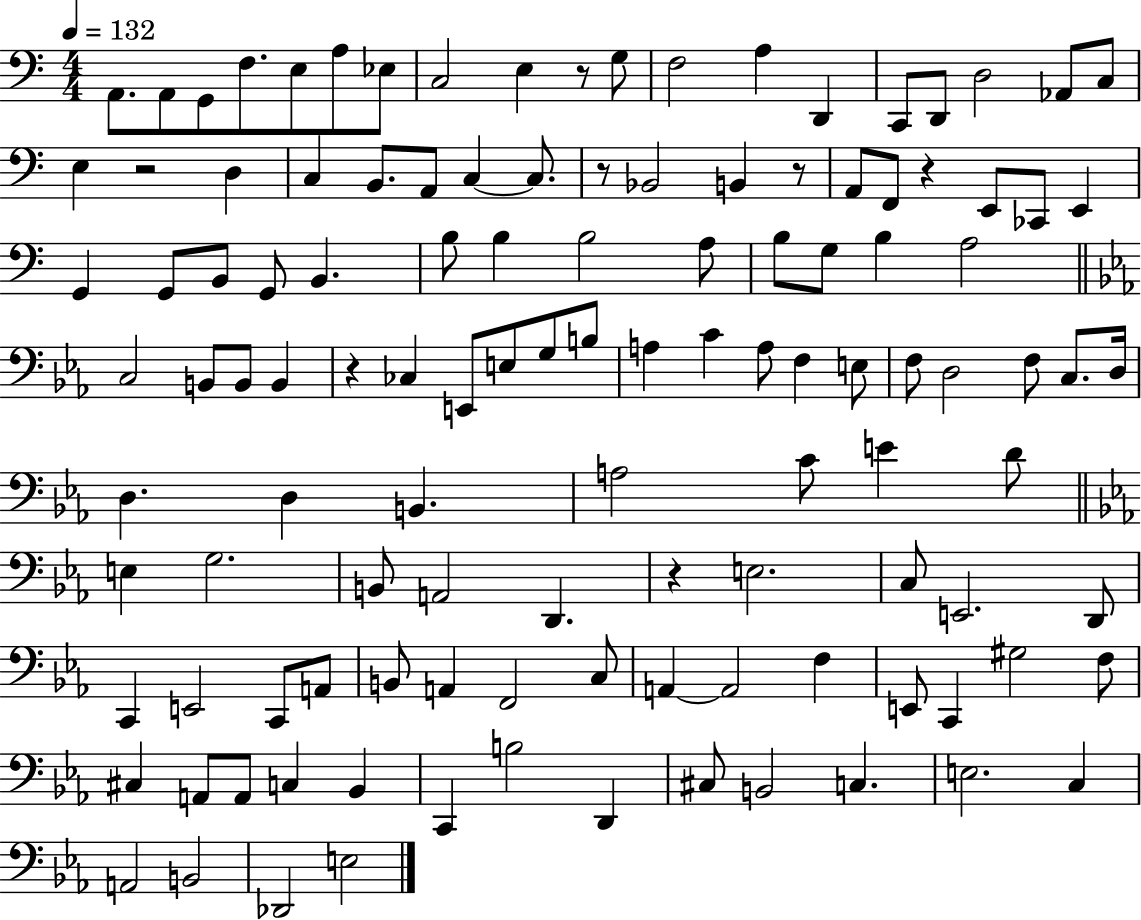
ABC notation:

X:1
T:
M:4/4
L:1/8
Q:1/4=132
K:C clef=bass
A,,3/2 A,, G,, F,3/2 E, A, _E, | C,4 E,2 z G, | F,4 A,2 D,,2 | C,, D,, D,4 _A,, C, |
E,2 z4 D,2 | C,2 B,,3/2 A,, C,2- C,3/2 | z _B,,4 =B,,2 z | A,, F,, z2 E,, _C,, E,,2 |
G,,2 G,, B,, G,, B,,3 | B, B,2 B,4 A, | B, G, B,2 A,4 ||
K:Cm clef=bass
C,4 =B,, =B,, =B,,2 | z2 _C,2 =E,, =E, G, =B, | =A,2 C2 =A, F,2 =E, | F, D,4 F, C,3/2 D,/2 |
D,3 D,2 =B,,3 | =A,4 C =E2 D ||
K:Cm clef=bass
=E,2 G,6 | =B,, =A,,4 D,,3 | z2 =E,6 | C, =E,,6 D,, |
C,,2 =E,,4 C,, =A,, | =B,, =A,,2 F,,4 C, | =A,,2- =A,,4 F,2 | =E,, C,,2 ^G,4 F, |
^C,2 =A,, =A,, =C,2 B,,2 | C,,2 =B,4 D,,2 | ^C, =B,,4 =C,3 | =E,6 C,2 |
=A,,4 =B,,4 | _D,,4 =E,4 |]